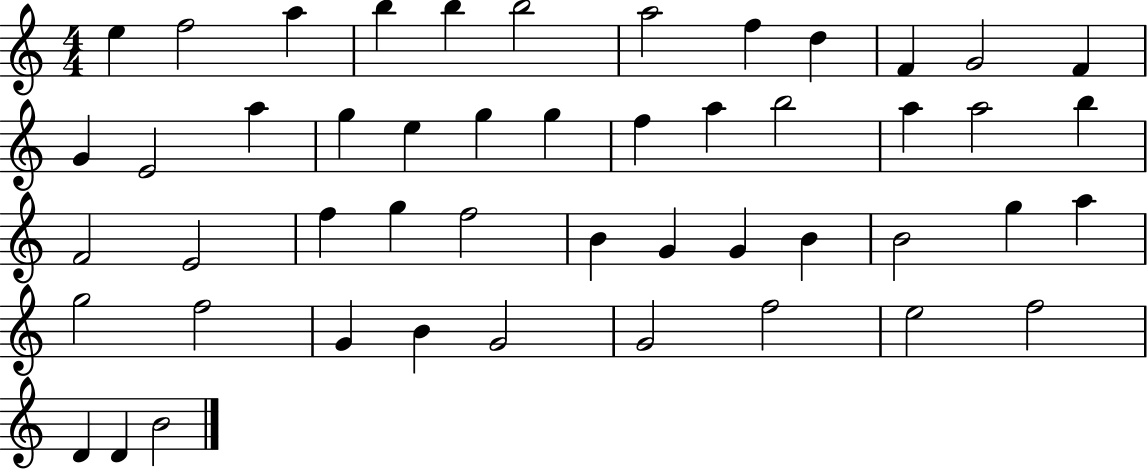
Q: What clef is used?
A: treble